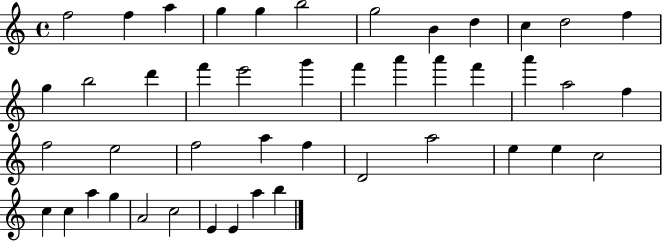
F5/h F5/q A5/q G5/q G5/q B5/h G5/h B4/q D5/q C5/q D5/h F5/q G5/q B5/h D6/q F6/q E6/h G6/q F6/q A6/q A6/q F6/q A6/q A5/h F5/q F5/h E5/h F5/h A5/q F5/q D4/h A5/h E5/q E5/q C5/h C5/q C5/q A5/q G5/q A4/h C5/h E4/q E4/q A5/q B5/q